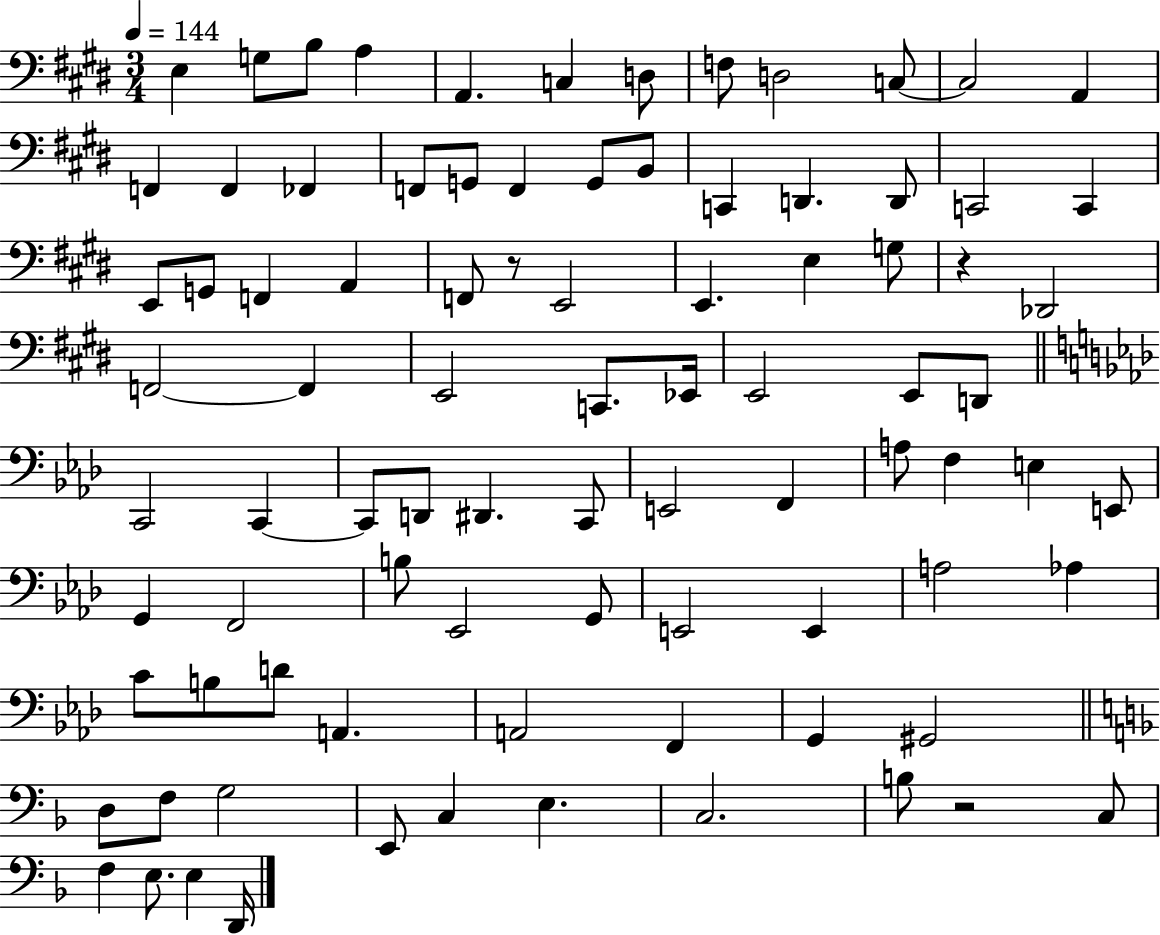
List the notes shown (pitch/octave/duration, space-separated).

E3/q G3/e B3/e A3/q A2/q. C3/q D3/e F3/e D3/h C3/e C3/h A2/q F2/q F2/q Fb2/q F2/e G2/e F2/q G2/e B2/e C2/q D2/q. D2/e C2/h C2/q E2/e G2/e F2/q A2/q F2/e R/e E2/h E2/q. E3/q G3/e R/q Db2/h F2/h F2/q E2/h C2/e. Eb2/s E2/h E2/e D2/e C2/h C2/q C2/e D2/e D#2/q. C2/e E2/h F2/q A3/e F3/q E3/q E2/e G2/q F2/h B3/e Eb2/h G2/e E2/h E2/q A3/h Ab3/q C4/e B3/e D4/e A2/q. A2/h F2/q G2/q G#2/h D3/e F3/e G3/h E2/e C3/q E3/q. C3/h. B3/e R/h C3/e F3/q E3/e. E3/q D2/s